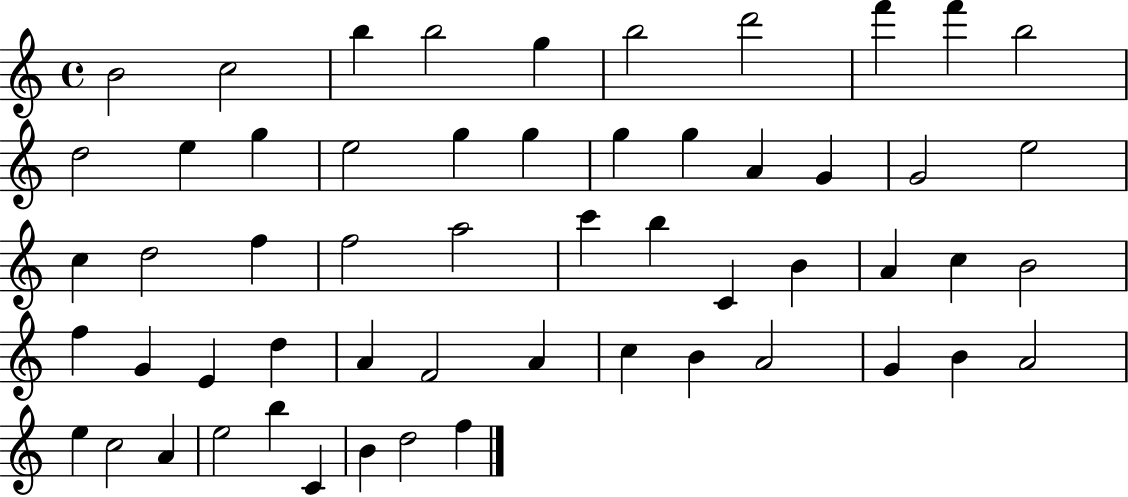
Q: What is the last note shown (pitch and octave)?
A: F5